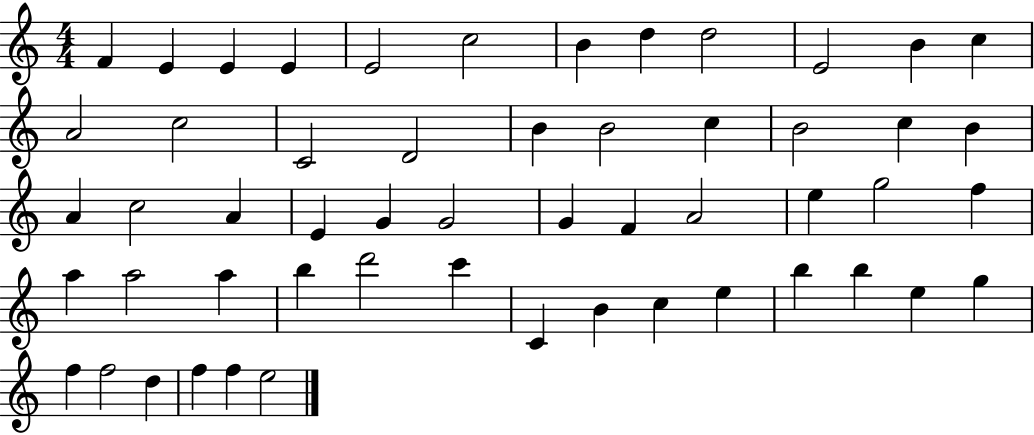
{
  \clef treble
  \numericTimeSignature
  \time 4/4
  \key c \major
  f'4 e'4 e'4 e'4 | e'2 c''2 | b'4 d''4 d''2 | e'2 b'4 c''4 | \break a'2 c''2 | c'2 d'2 | b'4 b'2 c''4 | b'2 c''4 b'4 | \break a'4 c''2 a'4 | e'4 g'4 g'2 | g'4 f'4 a'2 | e''4 g''2 f''4 | \break a''4 a''2 a''4 | b''4 d'''2 c'''4 | c'4 b'4 c''4 e''4 | b''4 b''4 e''4 g''4 | \break f''4 f''2 d''4 | f''4 f''4 e''2 | \bar "|."
}